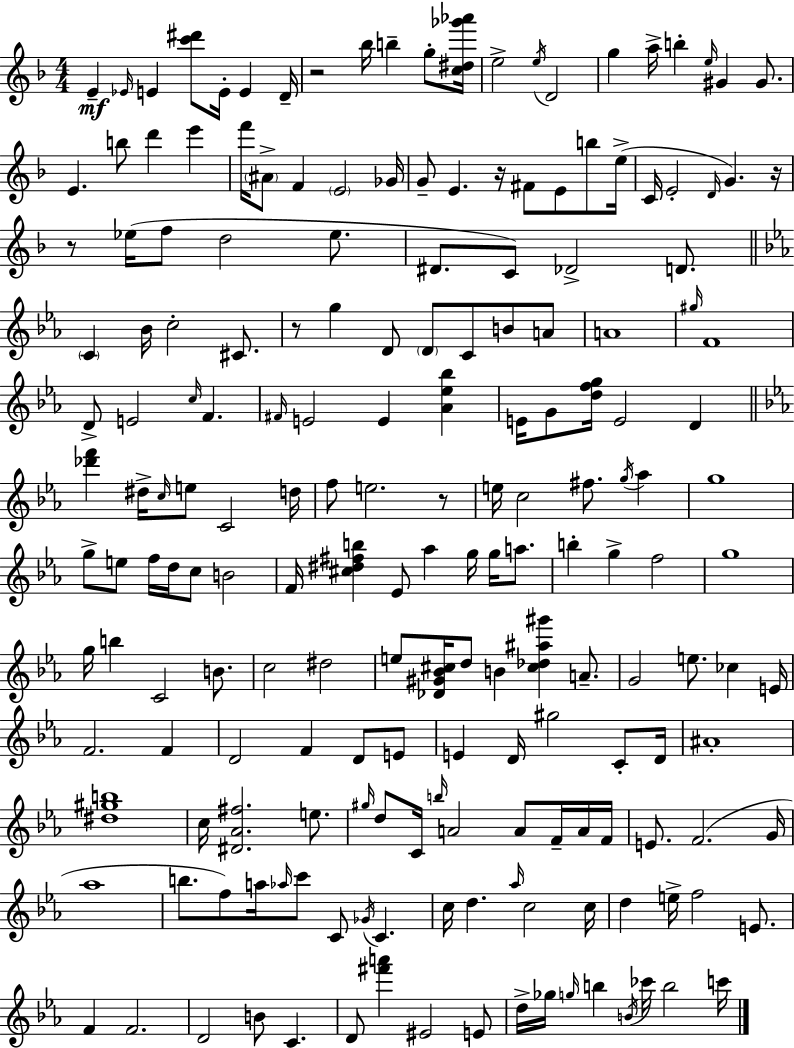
{
  \clef treble
  \numericTimeSignature
  \time 4/4
  \key d \minor
  e'4--\mf \grace { ees'16 } e'4 <c''' dis'''>8 e'16-. e'4 d'16-- | r2 bes''16 b''4-- g''8-. <c'' dis'' ges''' aes'''>16 | e''2-> \acciaccatura { e''16 } d'2 | g''4 a''16-> b''4-. \grace { e''16 } gis'4 gis'8. | \break e'4. b''8 d'''4 e'''4 | f'''16 \parenthesize ais'8-> f'4 \parenthesize e'2 ges'16 | g'8-- e'4. r16 fis'8 e'8 b''8 e''16->( | c'16 e'2-. \grace { d'16 }) g'4. r16 | \break r8 ees''16( f''8 d''2 ees''8. | dis'8. c'8) des'2-> d'8. | \bar "||" \break \key ees \major \parenthesize c'4 bes'16 c''2-. cis'8. | r8 g''4 d'8 \parenthesize d'8 c'8 b'8 a'8 | a'1 | \grace { gis''16 } f'1 | \break d'8-> e'2 \grace { c''16 } f'4. | \grace { fis'16 } e'2 e'4 <aes' ees'' bes''>4 | e'16 g'8 <d'' f'' g''>16 e'2 d'4 | \bar "||" \break \key c \minor <des''' f'''>4 dis''16-> \grace { c''16 } e''8 c'2 d''16 | f''8 e''2. r8 | e''16 c''2 fis''8. \acciaccatura { g''16 } aes''4 | g''1 | \break g''8-> e''8 f''16 d''16 c''8 b'2 | f'16 <cis'' dis'' fis'' b''>4 ees'8 aes''4 g''16 g''16 a''8. | b''4-. g''4-> f''2 | g''1 | \break g''16 b''4 c'2 b'8. | c''2 dis''2 | e''8 <des' gis' bes' cis''>16 d''8 b'4 <cis'' des'' ais'' gis'''>4 a'8.-- | g'2 e''8. ces''4 e'16 | \break f'2. f'4 | d'2 f'4 d'8 e'8 | e'4 d'16 gis''2 c'8-. d'16 | ais'1-. | \break <dis'' gis'' b''>1 | c''16 <dis' aes' fis''>2. e''8. | \grace { gis''16 } d''8 c'16 \grace { b''16 } a'2 a'8 f'16-- a'16 f'16 | e'8. f'2.( g'16 | \break aes''1 | b''8. f''8) a''16 \grace { aes''16 } c'''8 c'8 \acciaccatura { ges'16 } c'4. | c''16 d''4. \grace { aes''16 } c''2 c''16 | d''4 e''16-> f''2 e'8. | \break f'4 f'2. | d'2 b'8 c'4. | d'8 <fis''' a'''>4 eis'2 e'8 | d''16-> ges''16 \grace { g''16 } b''4 \acciaccatura { b'16 } ces'''16 b''2 c'''16 | \break \bar "|."
}